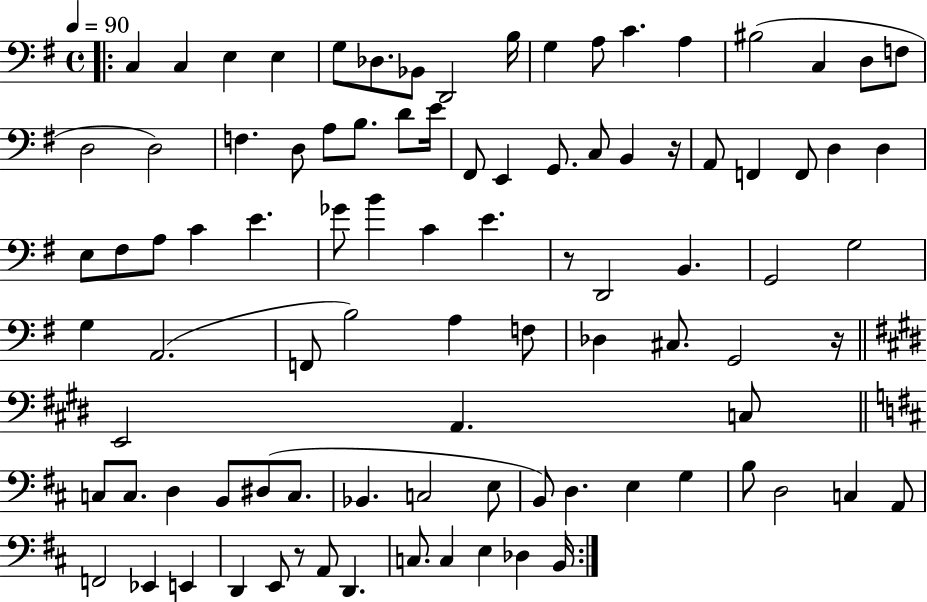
X:1
T:
M:C
L:1/8
Q:1/4=90
K:G clef=bass
|: C,2 C,2 E,2 E,2 | G, _D,3/2 _B,, =D,,4 =B,/2 | G,2 A, C3 A,2 | (^B,4 C,2 D, =F, |
D,4 D,4) | =F,3 D, A, B,3/2 D E/2 | F,, E,,2 G,,3/2 C, B,,2 z/2 | A,, =F,,2 =F,, D,2 D,2 |
E, F, A, C2 E3 | _G B2 C2 E3 | z D,,4 B,,3 | G,,4 G,4 |
G,2 (A,,6 | =F,, B,4) A,2 =F, | _D,2 ^C,3/2 G,,4 z/2 ||
K:E clef=bass
E,,4 A,,3 =C, ||
K:Bm clef=bass
=C, =C,3/2 D,2 B,, (^D, =C,3/2 | _B,,3 =C,4 E, | B,,) D,3 E,2 G,2 | B, D,4 =C,2 A,, |
=F,,4 _E,,2 =E,,2 | D,,2 E,, z A,, D,,3 | =C,3/2 =C,2 E,2 _D,2 B,,/2 :|